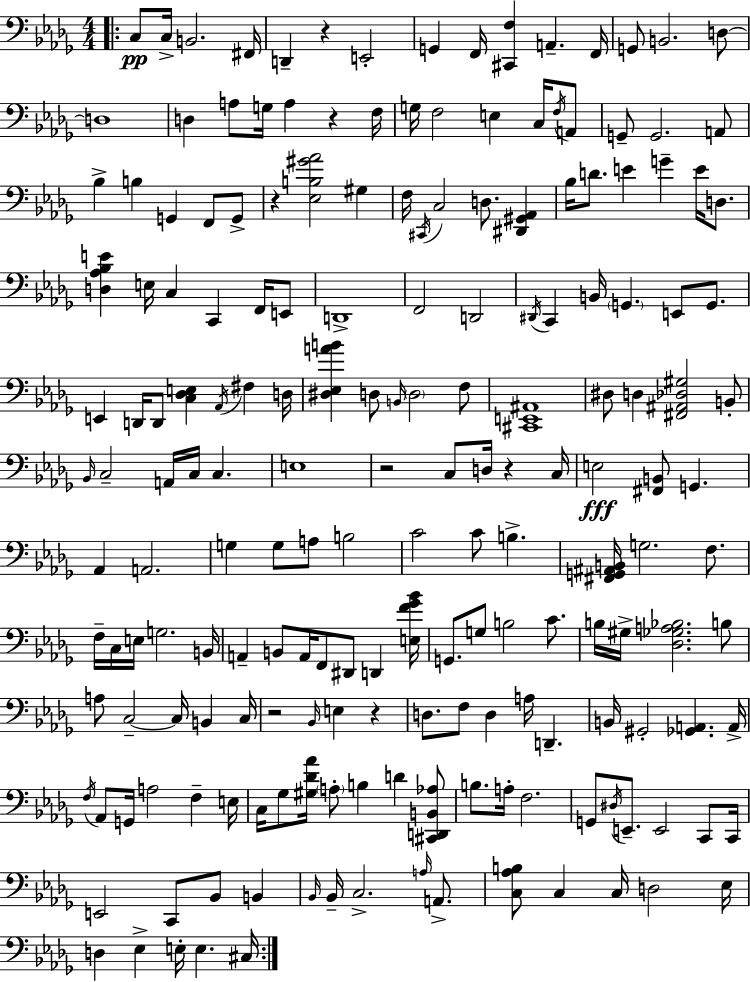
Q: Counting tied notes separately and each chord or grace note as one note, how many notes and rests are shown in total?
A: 187